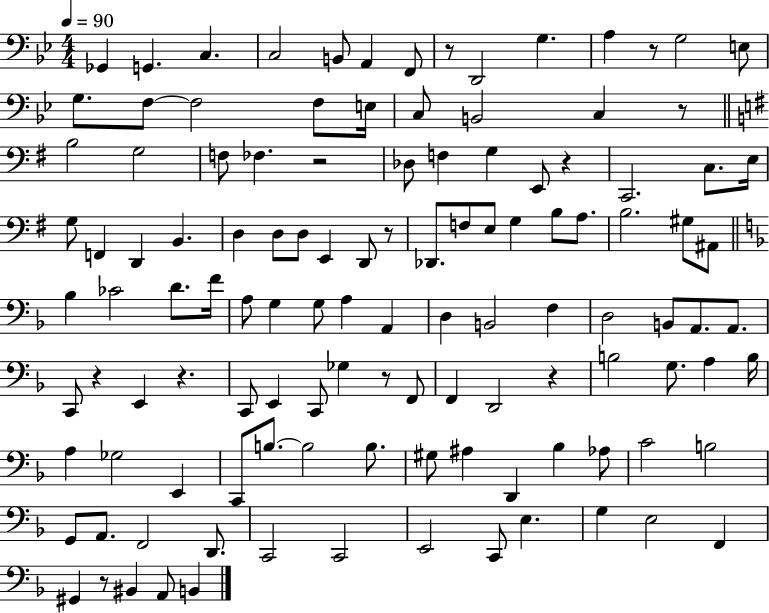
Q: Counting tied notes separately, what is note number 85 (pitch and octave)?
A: B3